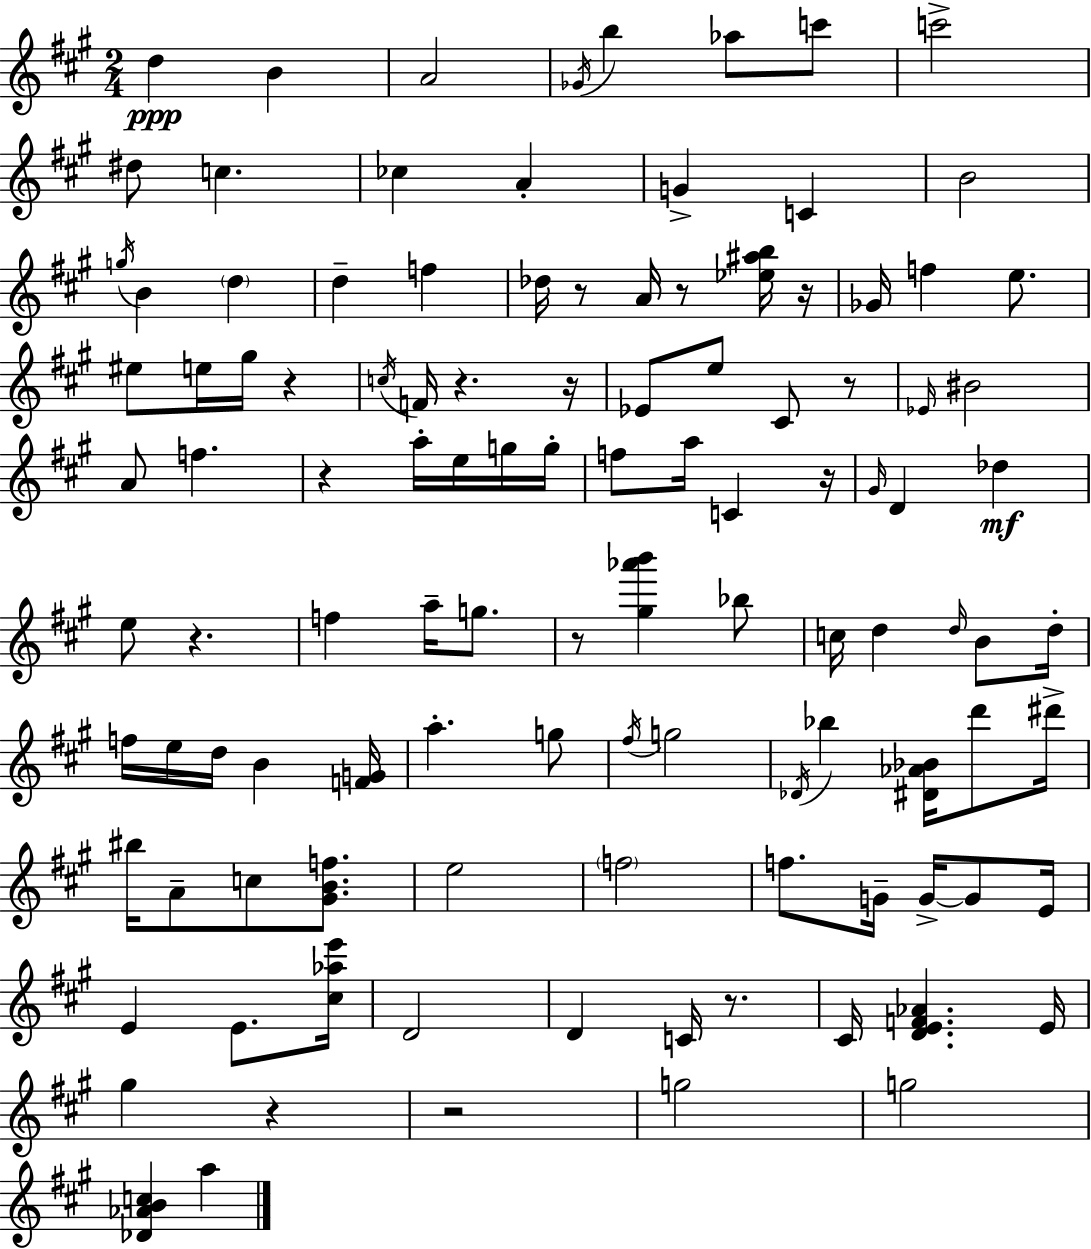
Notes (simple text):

D5/q B4/q A4/h {Gb4/s} B5/q Ab5/e C6/e C6/h D#5/e C5/q. Cb5/q A4/q G4/q C4/q B4/h {G5/s} B4/q D5/q D5/q F5/q Db5/s R/e A4/s R/e [Eb5,A#5,B5]/s R/s Gb4/s F5/q E5/e. E#5/e E5/s G#5/s R/q {C5/s} F4/s R/q. R/s Eb4/e E5/e C#4/e R/e {Eb4/s} B#4/h A4/e F5/q. R/q A5/s E5/s G5/s G5/s F5/e A5/s C4/q R/s {G#4/s} D4/q Db5/q E5/e R/q. F5/q A5/s G5/e. R/e [G#5,Ab6,B6]/q Bb5/e C5/s D5/q {D5/s} B4/e D5/s F5/s E5/s D5/s B4/q [F4,G4]/s A5/q. G5/e {F#5/s} G5/h {Db4/s} Bb5/q [D#4,Ab4,Bb4]/s D6/e D#6/s B#5/s A4/e C5/e [G#4,B4,F5]/e. E5/h F5/h F5/e. G4/s G4/s G4/e E4/s E4/q E4/e. [C#5,Ab5,E6]/s D4/h D4/q C4/s R/e. C#4/s [D4,E4,F4,Ab4]/q. E4/s G#5/q R/q R/h G5/h G5/h [Db4,Ab4,B4,C5]/q A5/q